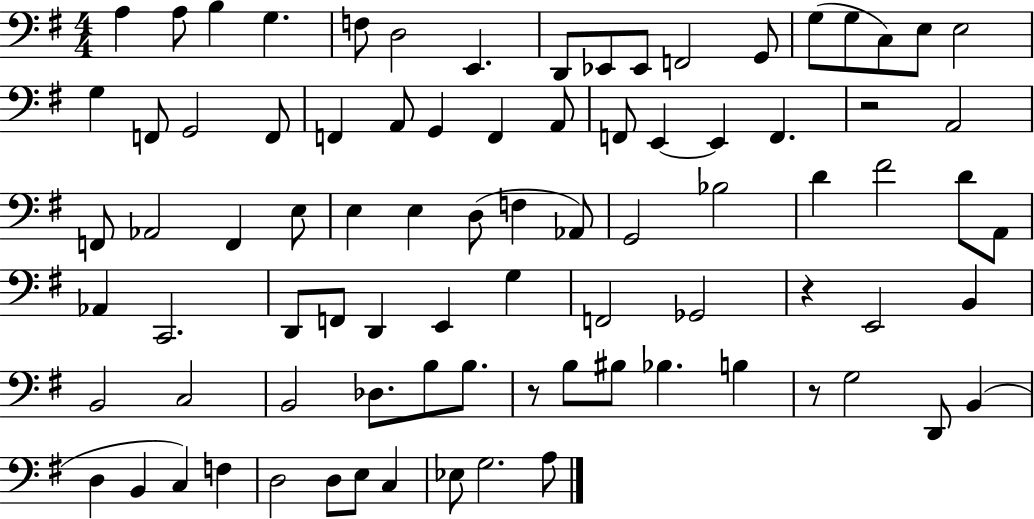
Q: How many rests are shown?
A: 4